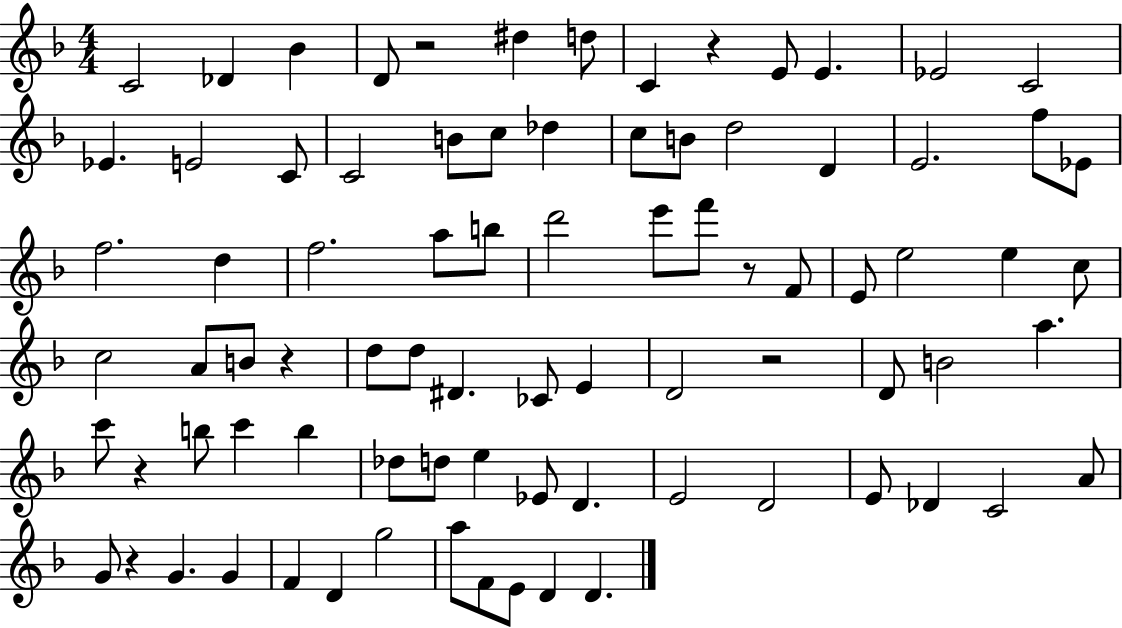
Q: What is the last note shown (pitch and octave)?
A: D4